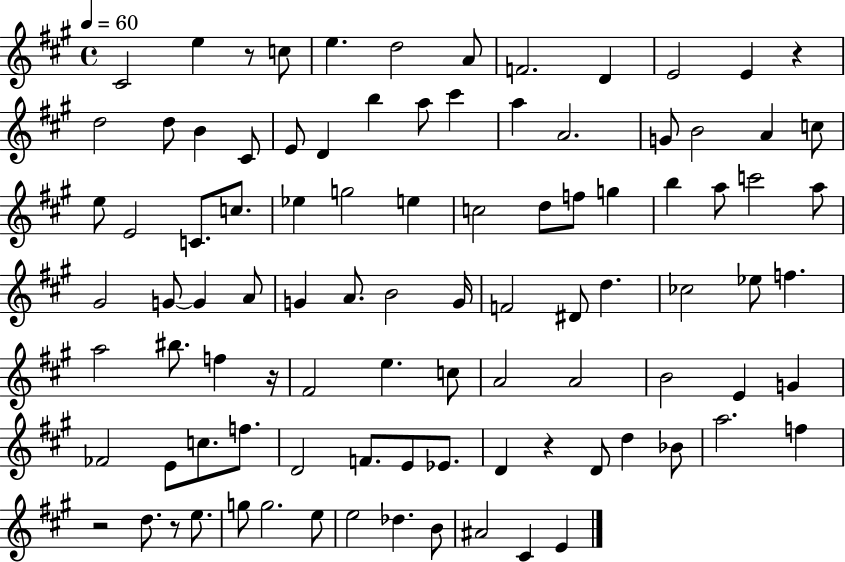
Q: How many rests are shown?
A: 6